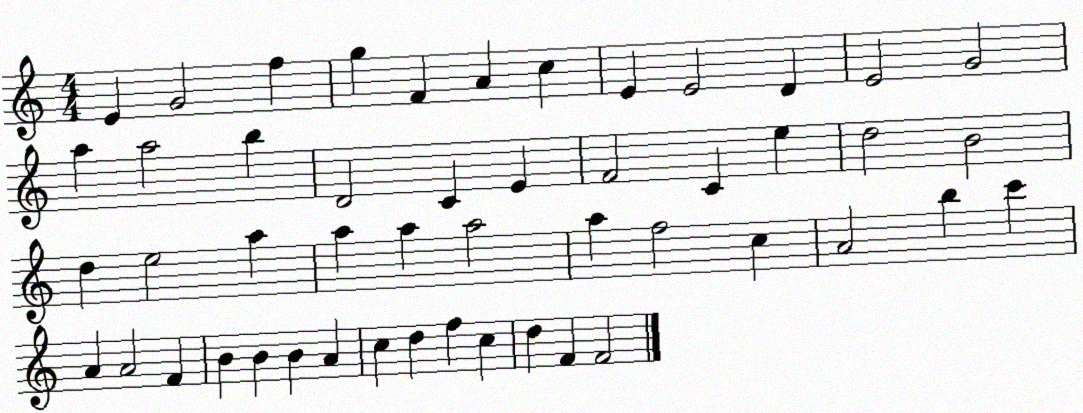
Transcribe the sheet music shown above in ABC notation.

X:1
T:
M:4/4
L:1/8
K:C
E2 G4 f2 | g2 F2 A2 c2 | E2 E4 D2 | E4 G4 |
a2 a4 b2 | D4 C2 E2 | F4 C2 e2 | d4 B4 |
d2 e4 a2 | a2 a2 a4 | a2 f4 c2 | A4 b2 c'2 |
A2 A4 F2 | B2 B2 B2 A2 | c2 d2 f2 c2 | d2 F2 F4 |]